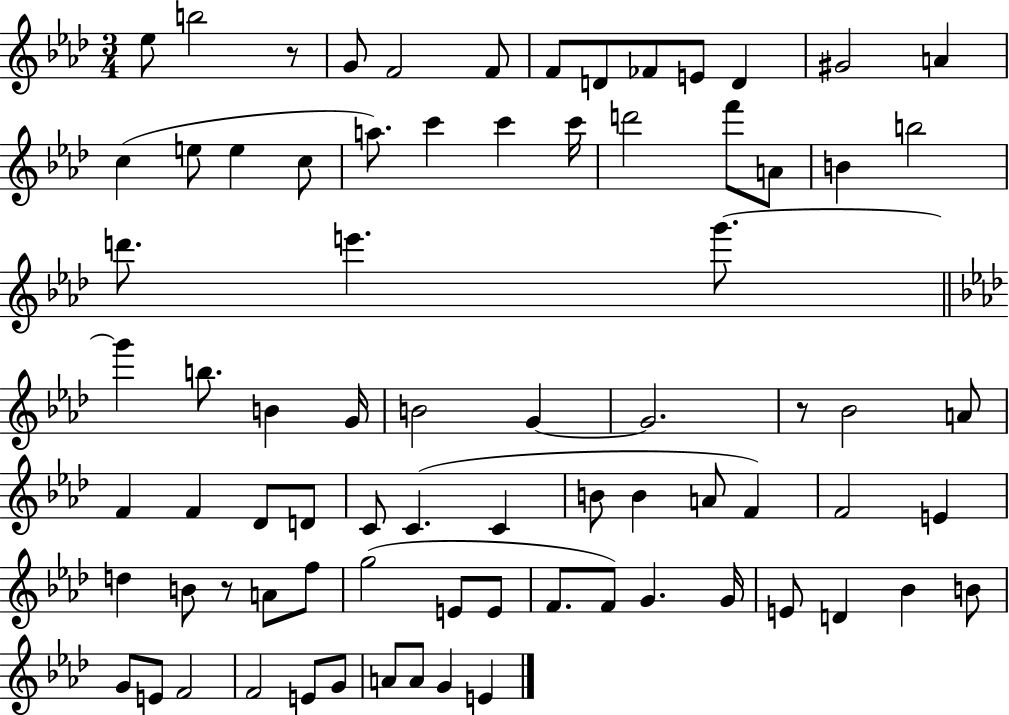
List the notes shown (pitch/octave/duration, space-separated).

Eb5/e B5/h R/e G4/e F4/h F4/e F4/e D4/e Fb4/e E4/e D4/q G#4/h A4/q C5/q E5/e E5/q C5/e A5/e. C6/q C6/q C6/s D6/h F6/e A4/e B4/q B5/h D6/e. E6/q. G6/e. G6/q B5/e. B4/q G4/s B4/h G4/q G4/h. R/e Bb4/h A4/e F4/q F4/q Db4/e D4/e C4/e C4/q. C4/q B4/e B4/q A4/e F4/q F4/h E4/q D5/q B4/e R/e A4/e F5/e G5/h E4/e E4/e F4/e. F4/e G4/q. G4/s E4/e D4/q Bb4/q B4/e G4/e E4/e F4/h F4/h E4/e G4/e A4/e A4/e G4/q E4/q